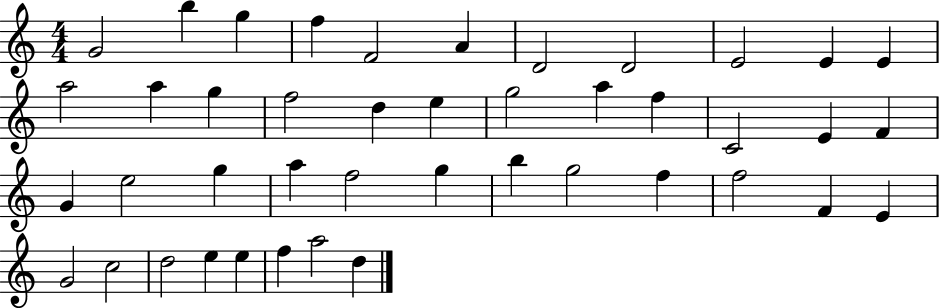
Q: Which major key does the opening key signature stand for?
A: C major